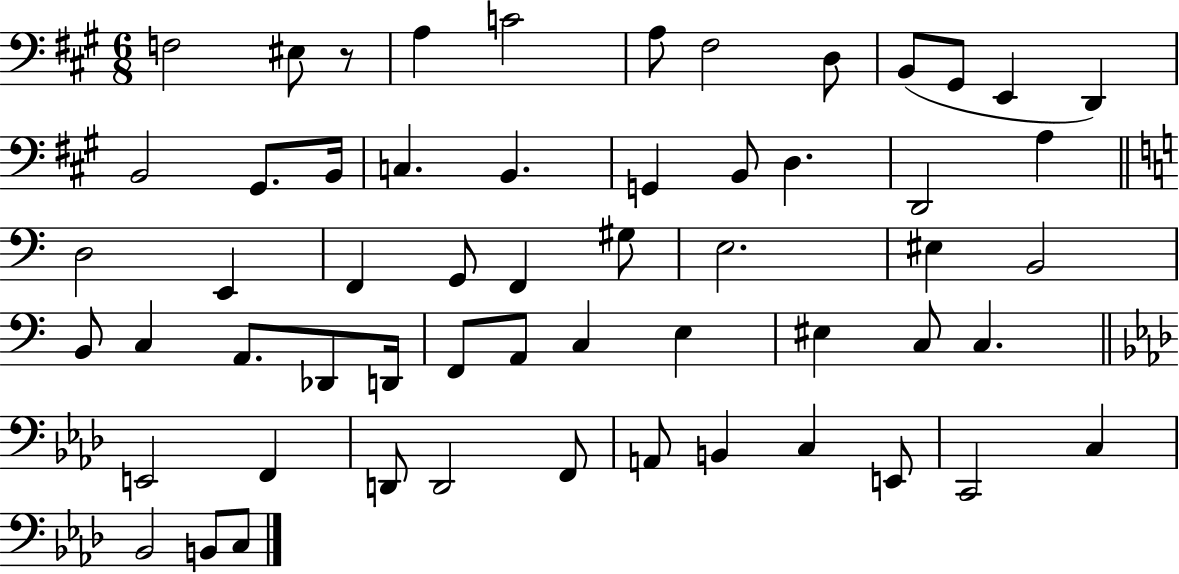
X:1
T:
M:6/8
L:1/8
K:A clef=bass
=F,4 ^E, z | A,2 =C4 | A, F,4 D, | (B,, G,, E,,2 D,,2) |
B,,4 G,,3/2 B,,/2 | =C,3 B,,3 | =G,,2 B,, D,3 | D,,4 A,2 ||
K:C clef=bass
D,4 E,,2 | F,,2 G,, F,,2 ^G, | E,6 | ^E,2 B,,4 |
B,, C,2 A,,3/2 _D,, =D,,/2 | F,, A,, C,2 E,2 | ^E,2 C, C,3 ||
K:Fm clef=bass
=E,,4 F,,2 | =D,, =D,,4 F,, | =A,, =B,,2 C,2 =E,, | C,,4 C,2 |
B,,4 =B,, C, |]